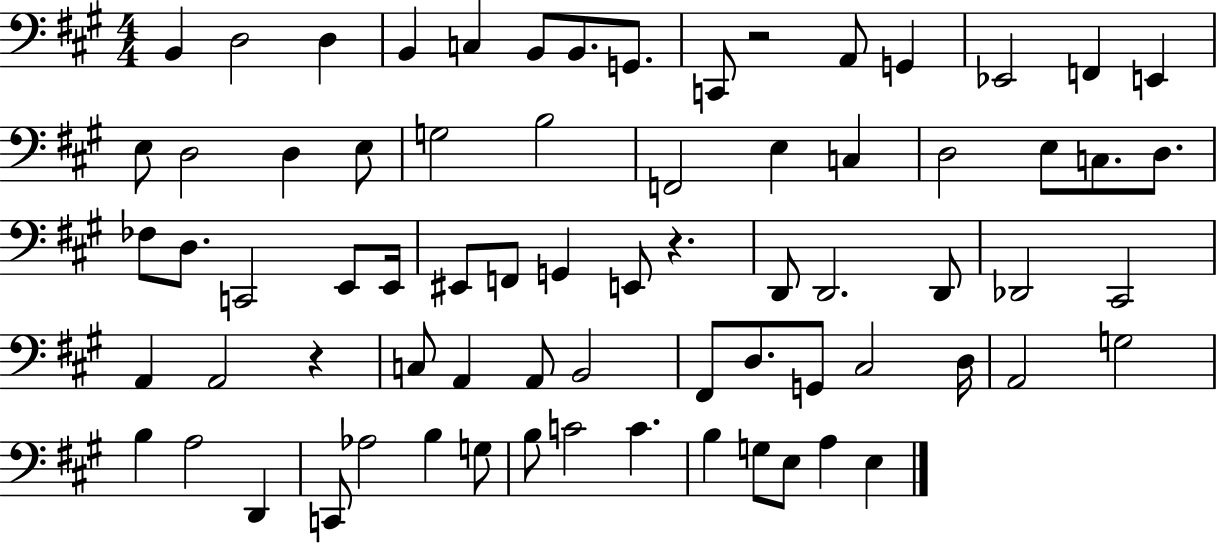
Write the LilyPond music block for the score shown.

{
  \clef bass
  \numericTimeSignature
  \time 4/4
  \key a \major
  b,4 d2 d4 | b,4 c4 b,8 b,8. g,8. | c,8 r2 a,8 g,4 | ees,2 f,4 e,4 | \break e8 d2 d4 e8 | g2 b2 | f,2 e4 c4 | d2 e8 c8. d8. | \break fes8 d8. c,2 e,8 e,16 | eis,8 f,8 g,4 e,8 r4. | d,8 d,2. d,8 | des,2 cis,2 | \break a,4 a,2 r4 | c8 a,4 a,8 b,2 | fis,8 d8. g,8 cis2 d16 | a,2 g2 | \break b4 a2 d,4 | c,8 aes2 b4 g8 | b8 c'2 c'4. | b4 g8 e8 a4 e4 | \break \bar "|."
}